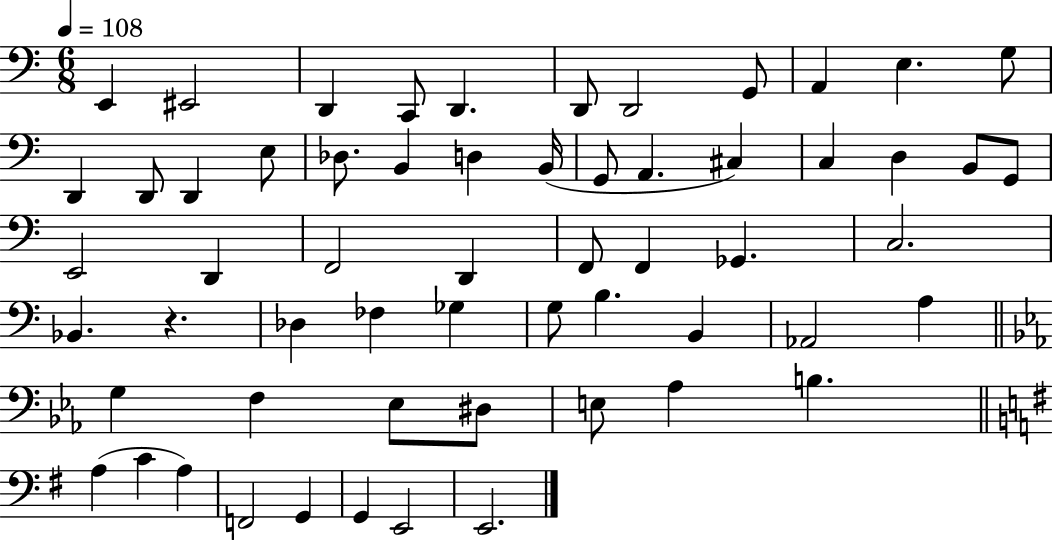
E2/q E#2/h D2/q C2/e D2/q. D2/e D2/h G2/e A2/q E3/q. G3/e D2/q D2/e D2/q E3/e Db3/e. B2/q D3/q B2/s G2/e A2/q. C#3/q C3/q D3/q B2/e G2/e E2/h D2/q F2/h D2/q F2/e F2/q Gb2/q. C3/h. Bb2/q. R/q. Db3/q Fb3/q Gb3/q G3/e B3/q. B2/q Ab2/h A3/q G3/q F3/q Eb3/e D#3/e E3/e Ab3/q B3/q. A3/q C4/q A3/q F2/h G2/q G2/q E2/h E2/h.